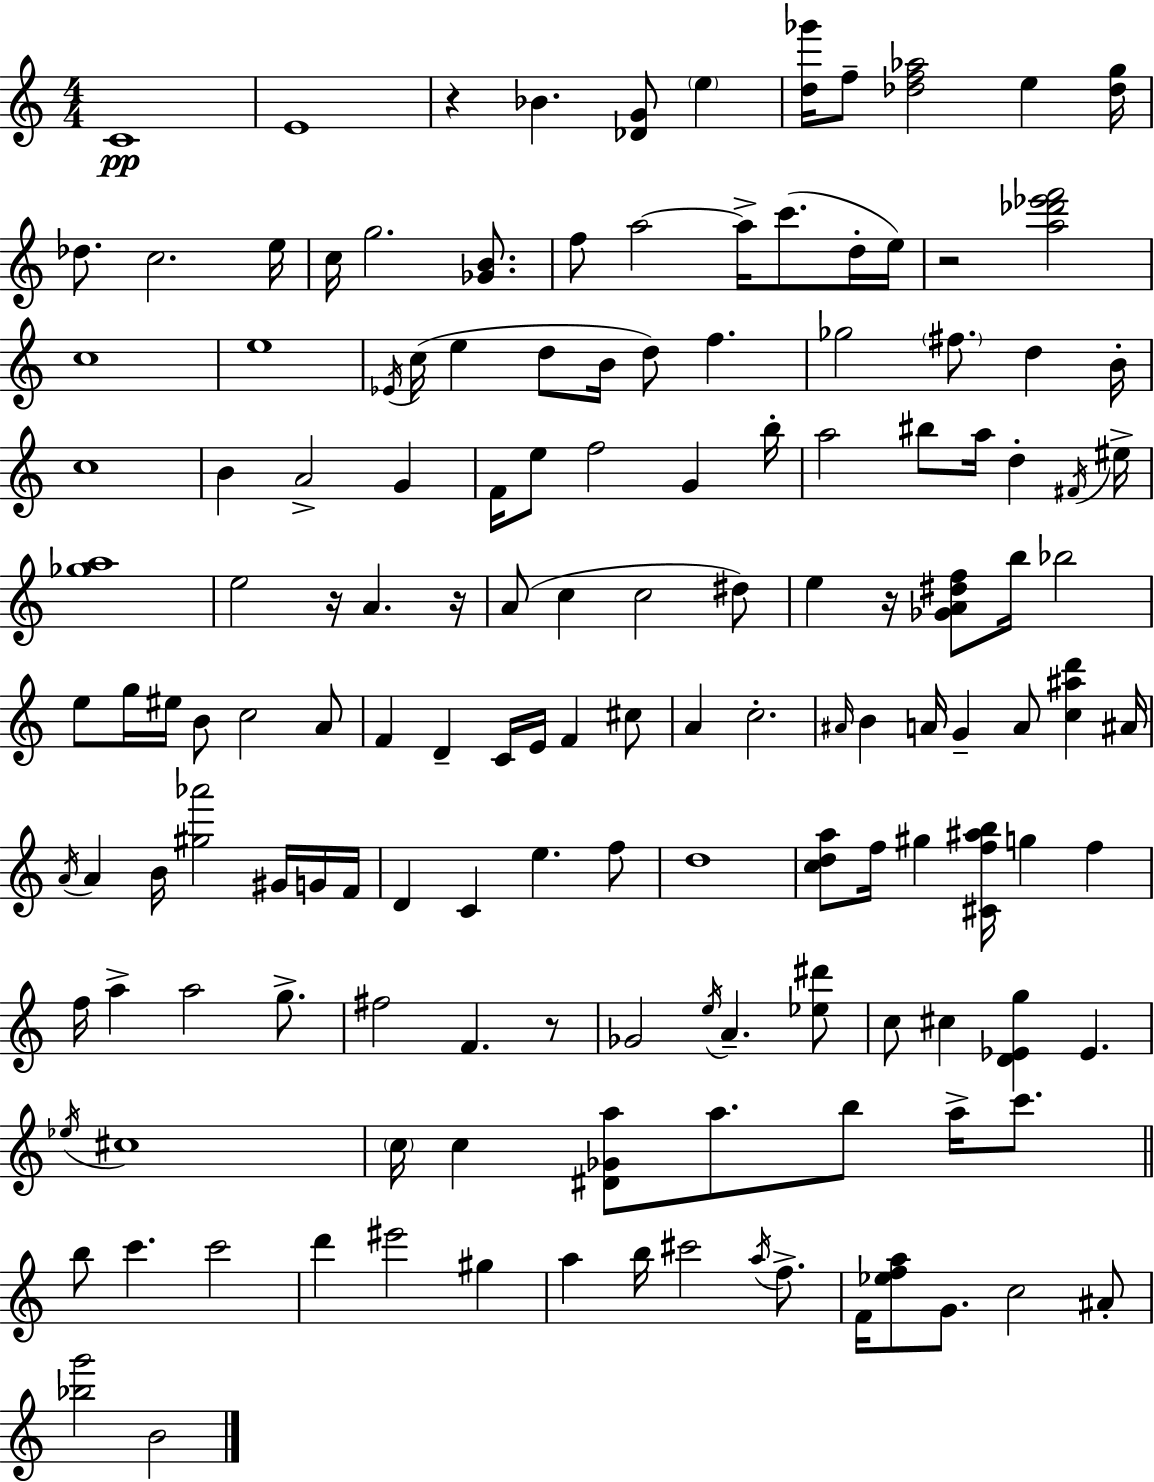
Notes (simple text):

C4/w E4/w R/q Bb4/q. [Db4,G4]/e E5/q [D5,Gb6]/s F5/e [Db5,F5,Ab5]/h E5/q [Db5,G5]/s Db5/e. C5/h. E5/s C5/s G5/h. [Gb4,B4]/e. F5/e A5/h A5/s C6/e. D5/s E5/s R/h [A5,Db6,Eb6,F6]/h C5/w E5/w {Eb4/s} C5/s E5/q D5/e B4/s D5/e F5/q. Gb5/h F#5/e. D5/q B4/s C5/w B4/q A4/h G4/q F4/s E5/e F5/h G4/q B5/s A5/h B#5/e A5/s D5/q {F#4/s} E#5/s [Gb5,A5]/w E5/h R/s A4/q. R/s A4/e C5/q C5/h D#5/e E5/q R/s [Gb4,A4,D#5,F5]/e B5/s Bb5/h E5/e G5/s E#5/s B4/e C5/h A4/e F4/q D4/q C4/s E4/s F4/q C#5/e A4/q C5/h. {A#4/s} B4/q A4/s G4/q A4/e [C5,A#5,D6]/q A#4/s {A4/s} A4/q B4/s [G#5,Ab6]/h G#4/s G4/s F4/s D4/q C4/q E5/q. F5/e D5/w [C5,D5,A5]/e F5/s G#5/q [C#4,F5,A#5,B5]/s G5/q F5/q F5/s A5/q A5/h G5/e. F#5/h F4/q. R/e Gb4/h {E5/s} A4/q. [Eb5,D#6]/e C5/e C#5/q [D4,Eb4,G5]/q Eb4/q. {Eb5/s} C#5/w C5/s C5/q [D#4,Gb4,A5]/e A5/e. B5/e A5/s C6/e. B5/e C6/q. C6/h D6/q E#6/h G#5/q A5/q B5/s C#6/h {A5/s} F5/e. F4/s [Eb5,F5,A5]/e G4/e. C5/h A#4/e [Bb5,G6]/h B4/h